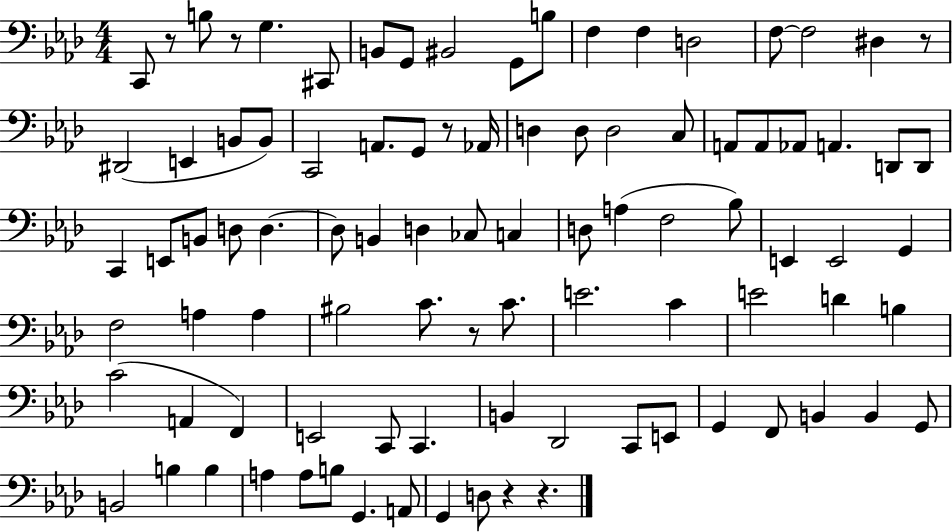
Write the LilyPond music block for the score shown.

{
  \clef bass
  \numericTimeSignature
  \time 4/4
  \key aes \major
  c,8 r8 b8 r8 g4. cis,8 | b,8 g,8 bis,2 g,8 b8 | f4 f4 d2 | f8~ f2 dis4 r8 | \break dis,2( e,4 b,8 b,8) | c,2 a,8. g,8 r8 aes,16 | d4 d8 d2 c8 | a,8 a,8 aes,8 a,4. d,8 d,8 | \break c,4 e,8 b,8 d8 d4.~ | d8 b,4 d4 ces8 c4 | d8 a4( f2 bes8) | e,4 e,2 g,4 | \break f2 a4 a4 | bis2 c'8. r8 c'8. | e'2. c'4 | e'2 d'4 b4 | \break c'2( a,4 f,4) | e,2 c,8 c,4. | b,4 des,2 c,8 e,8 | g,4 f,8 b,4 b,4 g,8 | \break b,2 b4 b4 | a4 a8 b8 g,4. a,8 | g,4 d8 r4 r4. | \bar "|."
}